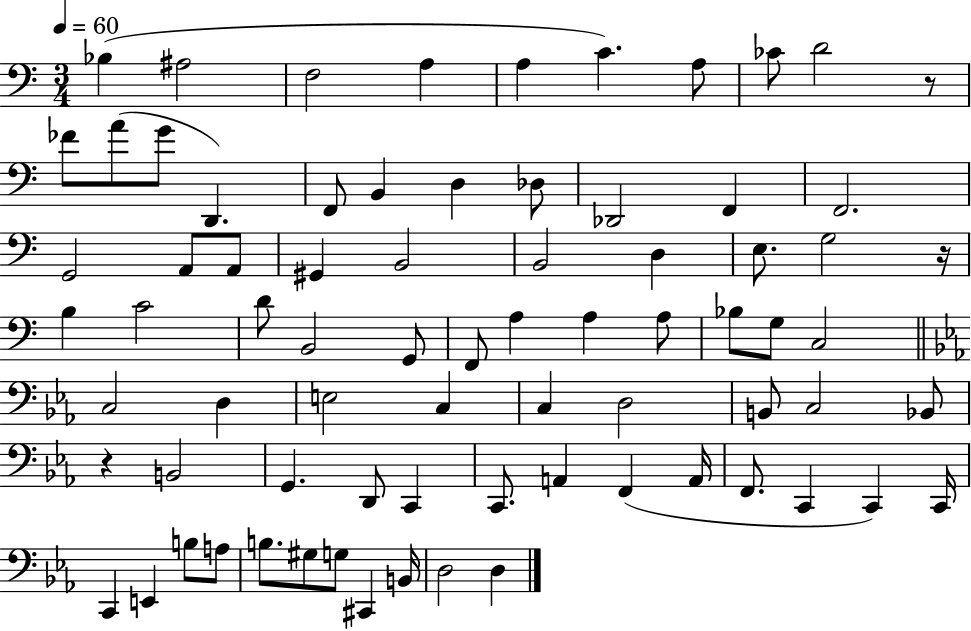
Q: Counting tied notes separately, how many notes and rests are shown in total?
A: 76